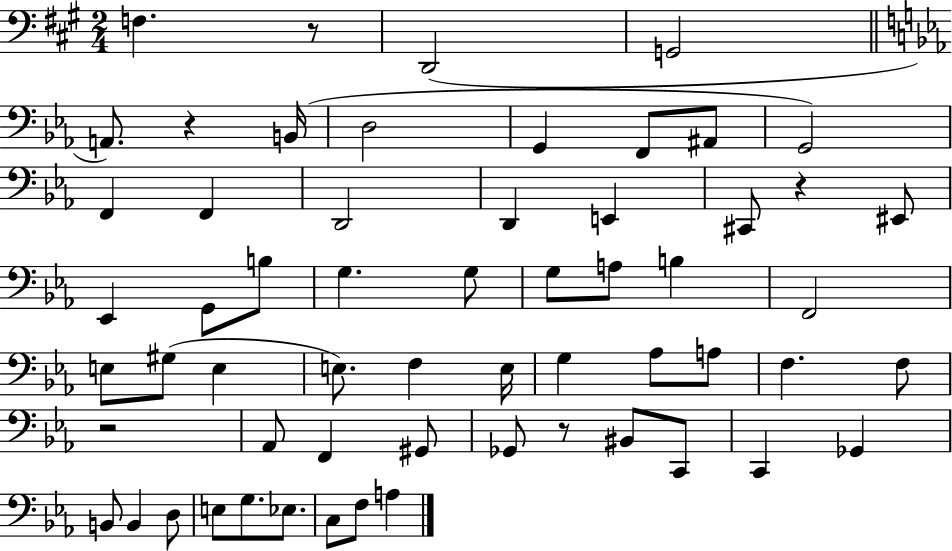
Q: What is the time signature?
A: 2/4